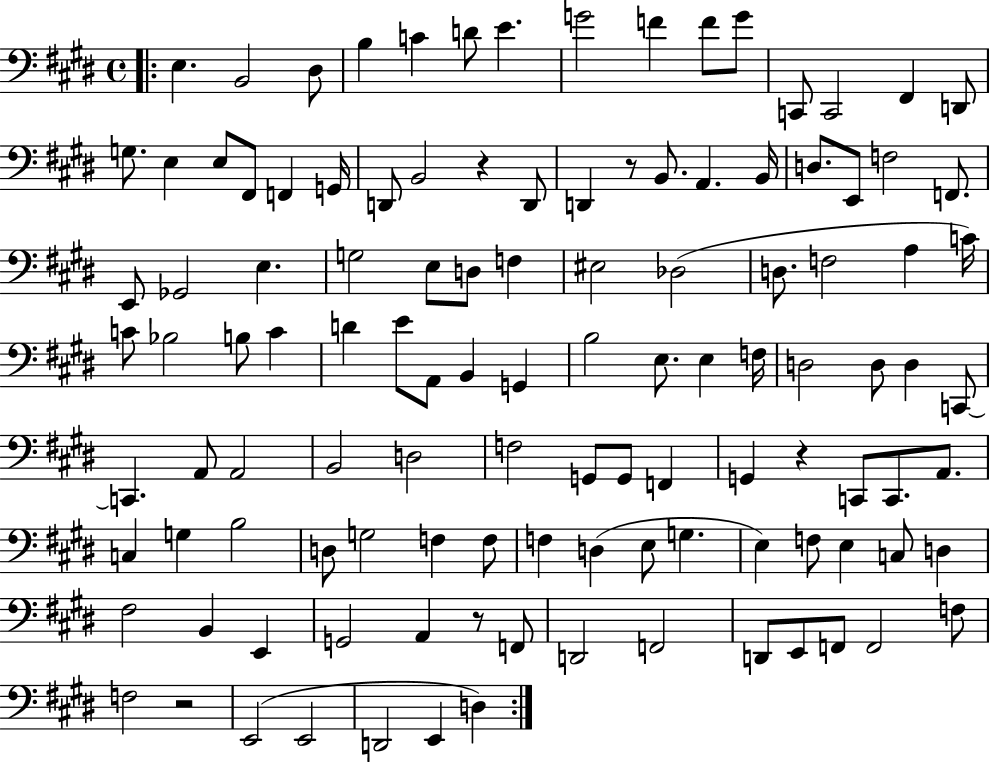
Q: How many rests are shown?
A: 5